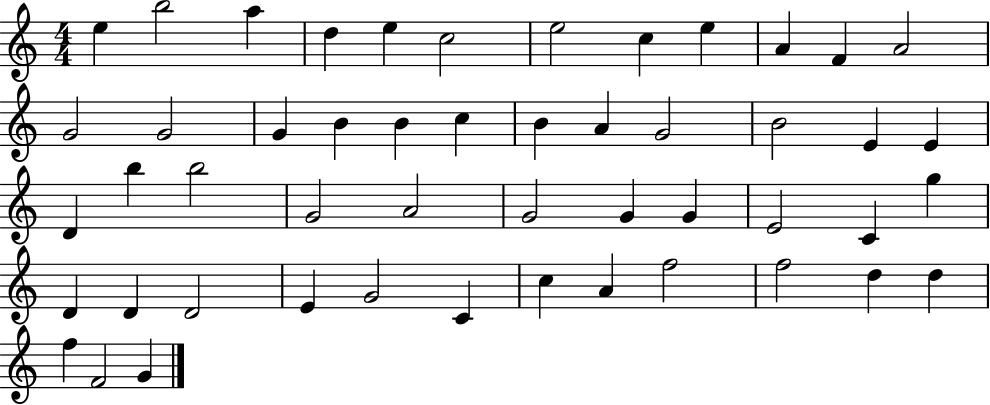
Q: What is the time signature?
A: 4/4